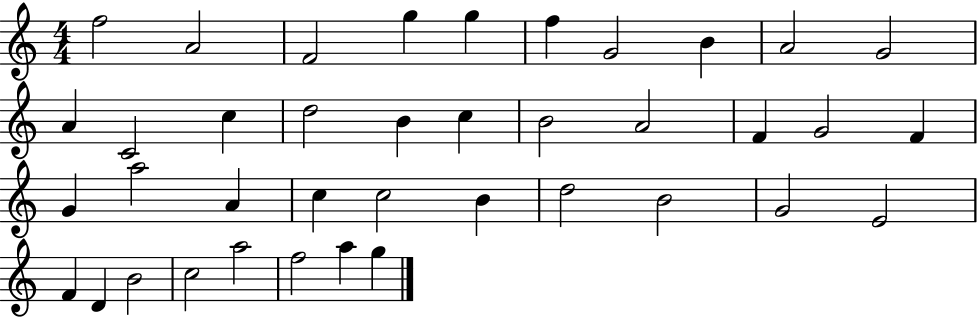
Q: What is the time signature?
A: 4/4